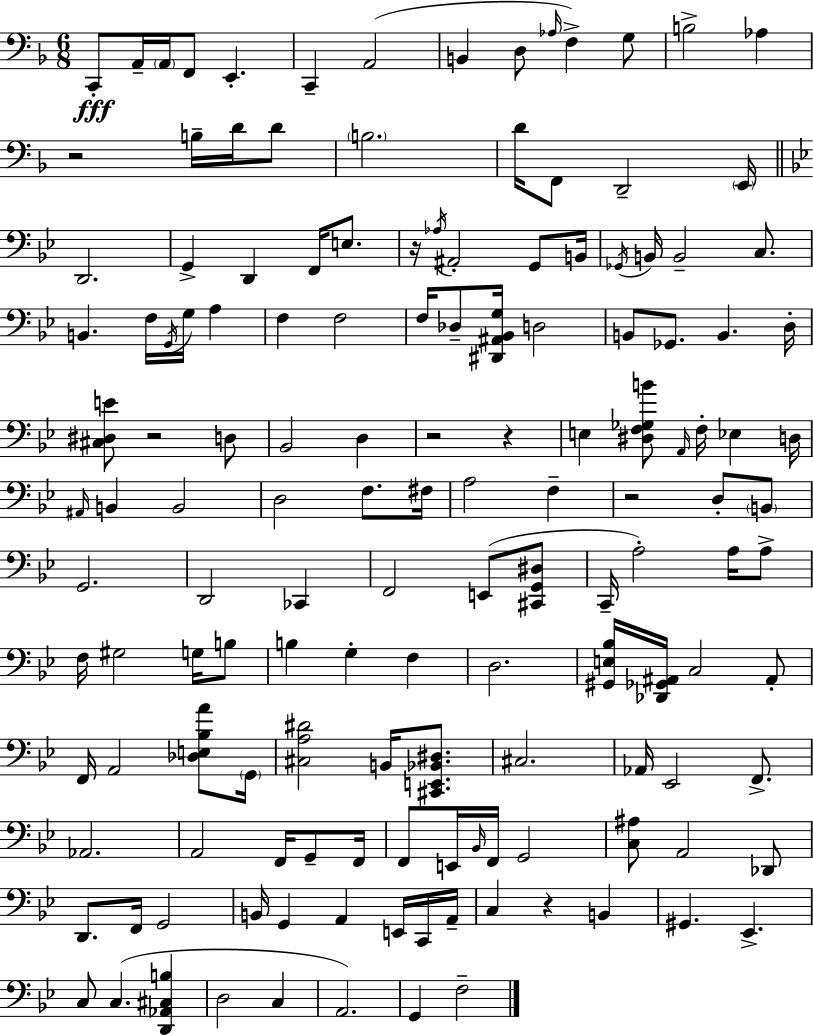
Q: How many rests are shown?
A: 7